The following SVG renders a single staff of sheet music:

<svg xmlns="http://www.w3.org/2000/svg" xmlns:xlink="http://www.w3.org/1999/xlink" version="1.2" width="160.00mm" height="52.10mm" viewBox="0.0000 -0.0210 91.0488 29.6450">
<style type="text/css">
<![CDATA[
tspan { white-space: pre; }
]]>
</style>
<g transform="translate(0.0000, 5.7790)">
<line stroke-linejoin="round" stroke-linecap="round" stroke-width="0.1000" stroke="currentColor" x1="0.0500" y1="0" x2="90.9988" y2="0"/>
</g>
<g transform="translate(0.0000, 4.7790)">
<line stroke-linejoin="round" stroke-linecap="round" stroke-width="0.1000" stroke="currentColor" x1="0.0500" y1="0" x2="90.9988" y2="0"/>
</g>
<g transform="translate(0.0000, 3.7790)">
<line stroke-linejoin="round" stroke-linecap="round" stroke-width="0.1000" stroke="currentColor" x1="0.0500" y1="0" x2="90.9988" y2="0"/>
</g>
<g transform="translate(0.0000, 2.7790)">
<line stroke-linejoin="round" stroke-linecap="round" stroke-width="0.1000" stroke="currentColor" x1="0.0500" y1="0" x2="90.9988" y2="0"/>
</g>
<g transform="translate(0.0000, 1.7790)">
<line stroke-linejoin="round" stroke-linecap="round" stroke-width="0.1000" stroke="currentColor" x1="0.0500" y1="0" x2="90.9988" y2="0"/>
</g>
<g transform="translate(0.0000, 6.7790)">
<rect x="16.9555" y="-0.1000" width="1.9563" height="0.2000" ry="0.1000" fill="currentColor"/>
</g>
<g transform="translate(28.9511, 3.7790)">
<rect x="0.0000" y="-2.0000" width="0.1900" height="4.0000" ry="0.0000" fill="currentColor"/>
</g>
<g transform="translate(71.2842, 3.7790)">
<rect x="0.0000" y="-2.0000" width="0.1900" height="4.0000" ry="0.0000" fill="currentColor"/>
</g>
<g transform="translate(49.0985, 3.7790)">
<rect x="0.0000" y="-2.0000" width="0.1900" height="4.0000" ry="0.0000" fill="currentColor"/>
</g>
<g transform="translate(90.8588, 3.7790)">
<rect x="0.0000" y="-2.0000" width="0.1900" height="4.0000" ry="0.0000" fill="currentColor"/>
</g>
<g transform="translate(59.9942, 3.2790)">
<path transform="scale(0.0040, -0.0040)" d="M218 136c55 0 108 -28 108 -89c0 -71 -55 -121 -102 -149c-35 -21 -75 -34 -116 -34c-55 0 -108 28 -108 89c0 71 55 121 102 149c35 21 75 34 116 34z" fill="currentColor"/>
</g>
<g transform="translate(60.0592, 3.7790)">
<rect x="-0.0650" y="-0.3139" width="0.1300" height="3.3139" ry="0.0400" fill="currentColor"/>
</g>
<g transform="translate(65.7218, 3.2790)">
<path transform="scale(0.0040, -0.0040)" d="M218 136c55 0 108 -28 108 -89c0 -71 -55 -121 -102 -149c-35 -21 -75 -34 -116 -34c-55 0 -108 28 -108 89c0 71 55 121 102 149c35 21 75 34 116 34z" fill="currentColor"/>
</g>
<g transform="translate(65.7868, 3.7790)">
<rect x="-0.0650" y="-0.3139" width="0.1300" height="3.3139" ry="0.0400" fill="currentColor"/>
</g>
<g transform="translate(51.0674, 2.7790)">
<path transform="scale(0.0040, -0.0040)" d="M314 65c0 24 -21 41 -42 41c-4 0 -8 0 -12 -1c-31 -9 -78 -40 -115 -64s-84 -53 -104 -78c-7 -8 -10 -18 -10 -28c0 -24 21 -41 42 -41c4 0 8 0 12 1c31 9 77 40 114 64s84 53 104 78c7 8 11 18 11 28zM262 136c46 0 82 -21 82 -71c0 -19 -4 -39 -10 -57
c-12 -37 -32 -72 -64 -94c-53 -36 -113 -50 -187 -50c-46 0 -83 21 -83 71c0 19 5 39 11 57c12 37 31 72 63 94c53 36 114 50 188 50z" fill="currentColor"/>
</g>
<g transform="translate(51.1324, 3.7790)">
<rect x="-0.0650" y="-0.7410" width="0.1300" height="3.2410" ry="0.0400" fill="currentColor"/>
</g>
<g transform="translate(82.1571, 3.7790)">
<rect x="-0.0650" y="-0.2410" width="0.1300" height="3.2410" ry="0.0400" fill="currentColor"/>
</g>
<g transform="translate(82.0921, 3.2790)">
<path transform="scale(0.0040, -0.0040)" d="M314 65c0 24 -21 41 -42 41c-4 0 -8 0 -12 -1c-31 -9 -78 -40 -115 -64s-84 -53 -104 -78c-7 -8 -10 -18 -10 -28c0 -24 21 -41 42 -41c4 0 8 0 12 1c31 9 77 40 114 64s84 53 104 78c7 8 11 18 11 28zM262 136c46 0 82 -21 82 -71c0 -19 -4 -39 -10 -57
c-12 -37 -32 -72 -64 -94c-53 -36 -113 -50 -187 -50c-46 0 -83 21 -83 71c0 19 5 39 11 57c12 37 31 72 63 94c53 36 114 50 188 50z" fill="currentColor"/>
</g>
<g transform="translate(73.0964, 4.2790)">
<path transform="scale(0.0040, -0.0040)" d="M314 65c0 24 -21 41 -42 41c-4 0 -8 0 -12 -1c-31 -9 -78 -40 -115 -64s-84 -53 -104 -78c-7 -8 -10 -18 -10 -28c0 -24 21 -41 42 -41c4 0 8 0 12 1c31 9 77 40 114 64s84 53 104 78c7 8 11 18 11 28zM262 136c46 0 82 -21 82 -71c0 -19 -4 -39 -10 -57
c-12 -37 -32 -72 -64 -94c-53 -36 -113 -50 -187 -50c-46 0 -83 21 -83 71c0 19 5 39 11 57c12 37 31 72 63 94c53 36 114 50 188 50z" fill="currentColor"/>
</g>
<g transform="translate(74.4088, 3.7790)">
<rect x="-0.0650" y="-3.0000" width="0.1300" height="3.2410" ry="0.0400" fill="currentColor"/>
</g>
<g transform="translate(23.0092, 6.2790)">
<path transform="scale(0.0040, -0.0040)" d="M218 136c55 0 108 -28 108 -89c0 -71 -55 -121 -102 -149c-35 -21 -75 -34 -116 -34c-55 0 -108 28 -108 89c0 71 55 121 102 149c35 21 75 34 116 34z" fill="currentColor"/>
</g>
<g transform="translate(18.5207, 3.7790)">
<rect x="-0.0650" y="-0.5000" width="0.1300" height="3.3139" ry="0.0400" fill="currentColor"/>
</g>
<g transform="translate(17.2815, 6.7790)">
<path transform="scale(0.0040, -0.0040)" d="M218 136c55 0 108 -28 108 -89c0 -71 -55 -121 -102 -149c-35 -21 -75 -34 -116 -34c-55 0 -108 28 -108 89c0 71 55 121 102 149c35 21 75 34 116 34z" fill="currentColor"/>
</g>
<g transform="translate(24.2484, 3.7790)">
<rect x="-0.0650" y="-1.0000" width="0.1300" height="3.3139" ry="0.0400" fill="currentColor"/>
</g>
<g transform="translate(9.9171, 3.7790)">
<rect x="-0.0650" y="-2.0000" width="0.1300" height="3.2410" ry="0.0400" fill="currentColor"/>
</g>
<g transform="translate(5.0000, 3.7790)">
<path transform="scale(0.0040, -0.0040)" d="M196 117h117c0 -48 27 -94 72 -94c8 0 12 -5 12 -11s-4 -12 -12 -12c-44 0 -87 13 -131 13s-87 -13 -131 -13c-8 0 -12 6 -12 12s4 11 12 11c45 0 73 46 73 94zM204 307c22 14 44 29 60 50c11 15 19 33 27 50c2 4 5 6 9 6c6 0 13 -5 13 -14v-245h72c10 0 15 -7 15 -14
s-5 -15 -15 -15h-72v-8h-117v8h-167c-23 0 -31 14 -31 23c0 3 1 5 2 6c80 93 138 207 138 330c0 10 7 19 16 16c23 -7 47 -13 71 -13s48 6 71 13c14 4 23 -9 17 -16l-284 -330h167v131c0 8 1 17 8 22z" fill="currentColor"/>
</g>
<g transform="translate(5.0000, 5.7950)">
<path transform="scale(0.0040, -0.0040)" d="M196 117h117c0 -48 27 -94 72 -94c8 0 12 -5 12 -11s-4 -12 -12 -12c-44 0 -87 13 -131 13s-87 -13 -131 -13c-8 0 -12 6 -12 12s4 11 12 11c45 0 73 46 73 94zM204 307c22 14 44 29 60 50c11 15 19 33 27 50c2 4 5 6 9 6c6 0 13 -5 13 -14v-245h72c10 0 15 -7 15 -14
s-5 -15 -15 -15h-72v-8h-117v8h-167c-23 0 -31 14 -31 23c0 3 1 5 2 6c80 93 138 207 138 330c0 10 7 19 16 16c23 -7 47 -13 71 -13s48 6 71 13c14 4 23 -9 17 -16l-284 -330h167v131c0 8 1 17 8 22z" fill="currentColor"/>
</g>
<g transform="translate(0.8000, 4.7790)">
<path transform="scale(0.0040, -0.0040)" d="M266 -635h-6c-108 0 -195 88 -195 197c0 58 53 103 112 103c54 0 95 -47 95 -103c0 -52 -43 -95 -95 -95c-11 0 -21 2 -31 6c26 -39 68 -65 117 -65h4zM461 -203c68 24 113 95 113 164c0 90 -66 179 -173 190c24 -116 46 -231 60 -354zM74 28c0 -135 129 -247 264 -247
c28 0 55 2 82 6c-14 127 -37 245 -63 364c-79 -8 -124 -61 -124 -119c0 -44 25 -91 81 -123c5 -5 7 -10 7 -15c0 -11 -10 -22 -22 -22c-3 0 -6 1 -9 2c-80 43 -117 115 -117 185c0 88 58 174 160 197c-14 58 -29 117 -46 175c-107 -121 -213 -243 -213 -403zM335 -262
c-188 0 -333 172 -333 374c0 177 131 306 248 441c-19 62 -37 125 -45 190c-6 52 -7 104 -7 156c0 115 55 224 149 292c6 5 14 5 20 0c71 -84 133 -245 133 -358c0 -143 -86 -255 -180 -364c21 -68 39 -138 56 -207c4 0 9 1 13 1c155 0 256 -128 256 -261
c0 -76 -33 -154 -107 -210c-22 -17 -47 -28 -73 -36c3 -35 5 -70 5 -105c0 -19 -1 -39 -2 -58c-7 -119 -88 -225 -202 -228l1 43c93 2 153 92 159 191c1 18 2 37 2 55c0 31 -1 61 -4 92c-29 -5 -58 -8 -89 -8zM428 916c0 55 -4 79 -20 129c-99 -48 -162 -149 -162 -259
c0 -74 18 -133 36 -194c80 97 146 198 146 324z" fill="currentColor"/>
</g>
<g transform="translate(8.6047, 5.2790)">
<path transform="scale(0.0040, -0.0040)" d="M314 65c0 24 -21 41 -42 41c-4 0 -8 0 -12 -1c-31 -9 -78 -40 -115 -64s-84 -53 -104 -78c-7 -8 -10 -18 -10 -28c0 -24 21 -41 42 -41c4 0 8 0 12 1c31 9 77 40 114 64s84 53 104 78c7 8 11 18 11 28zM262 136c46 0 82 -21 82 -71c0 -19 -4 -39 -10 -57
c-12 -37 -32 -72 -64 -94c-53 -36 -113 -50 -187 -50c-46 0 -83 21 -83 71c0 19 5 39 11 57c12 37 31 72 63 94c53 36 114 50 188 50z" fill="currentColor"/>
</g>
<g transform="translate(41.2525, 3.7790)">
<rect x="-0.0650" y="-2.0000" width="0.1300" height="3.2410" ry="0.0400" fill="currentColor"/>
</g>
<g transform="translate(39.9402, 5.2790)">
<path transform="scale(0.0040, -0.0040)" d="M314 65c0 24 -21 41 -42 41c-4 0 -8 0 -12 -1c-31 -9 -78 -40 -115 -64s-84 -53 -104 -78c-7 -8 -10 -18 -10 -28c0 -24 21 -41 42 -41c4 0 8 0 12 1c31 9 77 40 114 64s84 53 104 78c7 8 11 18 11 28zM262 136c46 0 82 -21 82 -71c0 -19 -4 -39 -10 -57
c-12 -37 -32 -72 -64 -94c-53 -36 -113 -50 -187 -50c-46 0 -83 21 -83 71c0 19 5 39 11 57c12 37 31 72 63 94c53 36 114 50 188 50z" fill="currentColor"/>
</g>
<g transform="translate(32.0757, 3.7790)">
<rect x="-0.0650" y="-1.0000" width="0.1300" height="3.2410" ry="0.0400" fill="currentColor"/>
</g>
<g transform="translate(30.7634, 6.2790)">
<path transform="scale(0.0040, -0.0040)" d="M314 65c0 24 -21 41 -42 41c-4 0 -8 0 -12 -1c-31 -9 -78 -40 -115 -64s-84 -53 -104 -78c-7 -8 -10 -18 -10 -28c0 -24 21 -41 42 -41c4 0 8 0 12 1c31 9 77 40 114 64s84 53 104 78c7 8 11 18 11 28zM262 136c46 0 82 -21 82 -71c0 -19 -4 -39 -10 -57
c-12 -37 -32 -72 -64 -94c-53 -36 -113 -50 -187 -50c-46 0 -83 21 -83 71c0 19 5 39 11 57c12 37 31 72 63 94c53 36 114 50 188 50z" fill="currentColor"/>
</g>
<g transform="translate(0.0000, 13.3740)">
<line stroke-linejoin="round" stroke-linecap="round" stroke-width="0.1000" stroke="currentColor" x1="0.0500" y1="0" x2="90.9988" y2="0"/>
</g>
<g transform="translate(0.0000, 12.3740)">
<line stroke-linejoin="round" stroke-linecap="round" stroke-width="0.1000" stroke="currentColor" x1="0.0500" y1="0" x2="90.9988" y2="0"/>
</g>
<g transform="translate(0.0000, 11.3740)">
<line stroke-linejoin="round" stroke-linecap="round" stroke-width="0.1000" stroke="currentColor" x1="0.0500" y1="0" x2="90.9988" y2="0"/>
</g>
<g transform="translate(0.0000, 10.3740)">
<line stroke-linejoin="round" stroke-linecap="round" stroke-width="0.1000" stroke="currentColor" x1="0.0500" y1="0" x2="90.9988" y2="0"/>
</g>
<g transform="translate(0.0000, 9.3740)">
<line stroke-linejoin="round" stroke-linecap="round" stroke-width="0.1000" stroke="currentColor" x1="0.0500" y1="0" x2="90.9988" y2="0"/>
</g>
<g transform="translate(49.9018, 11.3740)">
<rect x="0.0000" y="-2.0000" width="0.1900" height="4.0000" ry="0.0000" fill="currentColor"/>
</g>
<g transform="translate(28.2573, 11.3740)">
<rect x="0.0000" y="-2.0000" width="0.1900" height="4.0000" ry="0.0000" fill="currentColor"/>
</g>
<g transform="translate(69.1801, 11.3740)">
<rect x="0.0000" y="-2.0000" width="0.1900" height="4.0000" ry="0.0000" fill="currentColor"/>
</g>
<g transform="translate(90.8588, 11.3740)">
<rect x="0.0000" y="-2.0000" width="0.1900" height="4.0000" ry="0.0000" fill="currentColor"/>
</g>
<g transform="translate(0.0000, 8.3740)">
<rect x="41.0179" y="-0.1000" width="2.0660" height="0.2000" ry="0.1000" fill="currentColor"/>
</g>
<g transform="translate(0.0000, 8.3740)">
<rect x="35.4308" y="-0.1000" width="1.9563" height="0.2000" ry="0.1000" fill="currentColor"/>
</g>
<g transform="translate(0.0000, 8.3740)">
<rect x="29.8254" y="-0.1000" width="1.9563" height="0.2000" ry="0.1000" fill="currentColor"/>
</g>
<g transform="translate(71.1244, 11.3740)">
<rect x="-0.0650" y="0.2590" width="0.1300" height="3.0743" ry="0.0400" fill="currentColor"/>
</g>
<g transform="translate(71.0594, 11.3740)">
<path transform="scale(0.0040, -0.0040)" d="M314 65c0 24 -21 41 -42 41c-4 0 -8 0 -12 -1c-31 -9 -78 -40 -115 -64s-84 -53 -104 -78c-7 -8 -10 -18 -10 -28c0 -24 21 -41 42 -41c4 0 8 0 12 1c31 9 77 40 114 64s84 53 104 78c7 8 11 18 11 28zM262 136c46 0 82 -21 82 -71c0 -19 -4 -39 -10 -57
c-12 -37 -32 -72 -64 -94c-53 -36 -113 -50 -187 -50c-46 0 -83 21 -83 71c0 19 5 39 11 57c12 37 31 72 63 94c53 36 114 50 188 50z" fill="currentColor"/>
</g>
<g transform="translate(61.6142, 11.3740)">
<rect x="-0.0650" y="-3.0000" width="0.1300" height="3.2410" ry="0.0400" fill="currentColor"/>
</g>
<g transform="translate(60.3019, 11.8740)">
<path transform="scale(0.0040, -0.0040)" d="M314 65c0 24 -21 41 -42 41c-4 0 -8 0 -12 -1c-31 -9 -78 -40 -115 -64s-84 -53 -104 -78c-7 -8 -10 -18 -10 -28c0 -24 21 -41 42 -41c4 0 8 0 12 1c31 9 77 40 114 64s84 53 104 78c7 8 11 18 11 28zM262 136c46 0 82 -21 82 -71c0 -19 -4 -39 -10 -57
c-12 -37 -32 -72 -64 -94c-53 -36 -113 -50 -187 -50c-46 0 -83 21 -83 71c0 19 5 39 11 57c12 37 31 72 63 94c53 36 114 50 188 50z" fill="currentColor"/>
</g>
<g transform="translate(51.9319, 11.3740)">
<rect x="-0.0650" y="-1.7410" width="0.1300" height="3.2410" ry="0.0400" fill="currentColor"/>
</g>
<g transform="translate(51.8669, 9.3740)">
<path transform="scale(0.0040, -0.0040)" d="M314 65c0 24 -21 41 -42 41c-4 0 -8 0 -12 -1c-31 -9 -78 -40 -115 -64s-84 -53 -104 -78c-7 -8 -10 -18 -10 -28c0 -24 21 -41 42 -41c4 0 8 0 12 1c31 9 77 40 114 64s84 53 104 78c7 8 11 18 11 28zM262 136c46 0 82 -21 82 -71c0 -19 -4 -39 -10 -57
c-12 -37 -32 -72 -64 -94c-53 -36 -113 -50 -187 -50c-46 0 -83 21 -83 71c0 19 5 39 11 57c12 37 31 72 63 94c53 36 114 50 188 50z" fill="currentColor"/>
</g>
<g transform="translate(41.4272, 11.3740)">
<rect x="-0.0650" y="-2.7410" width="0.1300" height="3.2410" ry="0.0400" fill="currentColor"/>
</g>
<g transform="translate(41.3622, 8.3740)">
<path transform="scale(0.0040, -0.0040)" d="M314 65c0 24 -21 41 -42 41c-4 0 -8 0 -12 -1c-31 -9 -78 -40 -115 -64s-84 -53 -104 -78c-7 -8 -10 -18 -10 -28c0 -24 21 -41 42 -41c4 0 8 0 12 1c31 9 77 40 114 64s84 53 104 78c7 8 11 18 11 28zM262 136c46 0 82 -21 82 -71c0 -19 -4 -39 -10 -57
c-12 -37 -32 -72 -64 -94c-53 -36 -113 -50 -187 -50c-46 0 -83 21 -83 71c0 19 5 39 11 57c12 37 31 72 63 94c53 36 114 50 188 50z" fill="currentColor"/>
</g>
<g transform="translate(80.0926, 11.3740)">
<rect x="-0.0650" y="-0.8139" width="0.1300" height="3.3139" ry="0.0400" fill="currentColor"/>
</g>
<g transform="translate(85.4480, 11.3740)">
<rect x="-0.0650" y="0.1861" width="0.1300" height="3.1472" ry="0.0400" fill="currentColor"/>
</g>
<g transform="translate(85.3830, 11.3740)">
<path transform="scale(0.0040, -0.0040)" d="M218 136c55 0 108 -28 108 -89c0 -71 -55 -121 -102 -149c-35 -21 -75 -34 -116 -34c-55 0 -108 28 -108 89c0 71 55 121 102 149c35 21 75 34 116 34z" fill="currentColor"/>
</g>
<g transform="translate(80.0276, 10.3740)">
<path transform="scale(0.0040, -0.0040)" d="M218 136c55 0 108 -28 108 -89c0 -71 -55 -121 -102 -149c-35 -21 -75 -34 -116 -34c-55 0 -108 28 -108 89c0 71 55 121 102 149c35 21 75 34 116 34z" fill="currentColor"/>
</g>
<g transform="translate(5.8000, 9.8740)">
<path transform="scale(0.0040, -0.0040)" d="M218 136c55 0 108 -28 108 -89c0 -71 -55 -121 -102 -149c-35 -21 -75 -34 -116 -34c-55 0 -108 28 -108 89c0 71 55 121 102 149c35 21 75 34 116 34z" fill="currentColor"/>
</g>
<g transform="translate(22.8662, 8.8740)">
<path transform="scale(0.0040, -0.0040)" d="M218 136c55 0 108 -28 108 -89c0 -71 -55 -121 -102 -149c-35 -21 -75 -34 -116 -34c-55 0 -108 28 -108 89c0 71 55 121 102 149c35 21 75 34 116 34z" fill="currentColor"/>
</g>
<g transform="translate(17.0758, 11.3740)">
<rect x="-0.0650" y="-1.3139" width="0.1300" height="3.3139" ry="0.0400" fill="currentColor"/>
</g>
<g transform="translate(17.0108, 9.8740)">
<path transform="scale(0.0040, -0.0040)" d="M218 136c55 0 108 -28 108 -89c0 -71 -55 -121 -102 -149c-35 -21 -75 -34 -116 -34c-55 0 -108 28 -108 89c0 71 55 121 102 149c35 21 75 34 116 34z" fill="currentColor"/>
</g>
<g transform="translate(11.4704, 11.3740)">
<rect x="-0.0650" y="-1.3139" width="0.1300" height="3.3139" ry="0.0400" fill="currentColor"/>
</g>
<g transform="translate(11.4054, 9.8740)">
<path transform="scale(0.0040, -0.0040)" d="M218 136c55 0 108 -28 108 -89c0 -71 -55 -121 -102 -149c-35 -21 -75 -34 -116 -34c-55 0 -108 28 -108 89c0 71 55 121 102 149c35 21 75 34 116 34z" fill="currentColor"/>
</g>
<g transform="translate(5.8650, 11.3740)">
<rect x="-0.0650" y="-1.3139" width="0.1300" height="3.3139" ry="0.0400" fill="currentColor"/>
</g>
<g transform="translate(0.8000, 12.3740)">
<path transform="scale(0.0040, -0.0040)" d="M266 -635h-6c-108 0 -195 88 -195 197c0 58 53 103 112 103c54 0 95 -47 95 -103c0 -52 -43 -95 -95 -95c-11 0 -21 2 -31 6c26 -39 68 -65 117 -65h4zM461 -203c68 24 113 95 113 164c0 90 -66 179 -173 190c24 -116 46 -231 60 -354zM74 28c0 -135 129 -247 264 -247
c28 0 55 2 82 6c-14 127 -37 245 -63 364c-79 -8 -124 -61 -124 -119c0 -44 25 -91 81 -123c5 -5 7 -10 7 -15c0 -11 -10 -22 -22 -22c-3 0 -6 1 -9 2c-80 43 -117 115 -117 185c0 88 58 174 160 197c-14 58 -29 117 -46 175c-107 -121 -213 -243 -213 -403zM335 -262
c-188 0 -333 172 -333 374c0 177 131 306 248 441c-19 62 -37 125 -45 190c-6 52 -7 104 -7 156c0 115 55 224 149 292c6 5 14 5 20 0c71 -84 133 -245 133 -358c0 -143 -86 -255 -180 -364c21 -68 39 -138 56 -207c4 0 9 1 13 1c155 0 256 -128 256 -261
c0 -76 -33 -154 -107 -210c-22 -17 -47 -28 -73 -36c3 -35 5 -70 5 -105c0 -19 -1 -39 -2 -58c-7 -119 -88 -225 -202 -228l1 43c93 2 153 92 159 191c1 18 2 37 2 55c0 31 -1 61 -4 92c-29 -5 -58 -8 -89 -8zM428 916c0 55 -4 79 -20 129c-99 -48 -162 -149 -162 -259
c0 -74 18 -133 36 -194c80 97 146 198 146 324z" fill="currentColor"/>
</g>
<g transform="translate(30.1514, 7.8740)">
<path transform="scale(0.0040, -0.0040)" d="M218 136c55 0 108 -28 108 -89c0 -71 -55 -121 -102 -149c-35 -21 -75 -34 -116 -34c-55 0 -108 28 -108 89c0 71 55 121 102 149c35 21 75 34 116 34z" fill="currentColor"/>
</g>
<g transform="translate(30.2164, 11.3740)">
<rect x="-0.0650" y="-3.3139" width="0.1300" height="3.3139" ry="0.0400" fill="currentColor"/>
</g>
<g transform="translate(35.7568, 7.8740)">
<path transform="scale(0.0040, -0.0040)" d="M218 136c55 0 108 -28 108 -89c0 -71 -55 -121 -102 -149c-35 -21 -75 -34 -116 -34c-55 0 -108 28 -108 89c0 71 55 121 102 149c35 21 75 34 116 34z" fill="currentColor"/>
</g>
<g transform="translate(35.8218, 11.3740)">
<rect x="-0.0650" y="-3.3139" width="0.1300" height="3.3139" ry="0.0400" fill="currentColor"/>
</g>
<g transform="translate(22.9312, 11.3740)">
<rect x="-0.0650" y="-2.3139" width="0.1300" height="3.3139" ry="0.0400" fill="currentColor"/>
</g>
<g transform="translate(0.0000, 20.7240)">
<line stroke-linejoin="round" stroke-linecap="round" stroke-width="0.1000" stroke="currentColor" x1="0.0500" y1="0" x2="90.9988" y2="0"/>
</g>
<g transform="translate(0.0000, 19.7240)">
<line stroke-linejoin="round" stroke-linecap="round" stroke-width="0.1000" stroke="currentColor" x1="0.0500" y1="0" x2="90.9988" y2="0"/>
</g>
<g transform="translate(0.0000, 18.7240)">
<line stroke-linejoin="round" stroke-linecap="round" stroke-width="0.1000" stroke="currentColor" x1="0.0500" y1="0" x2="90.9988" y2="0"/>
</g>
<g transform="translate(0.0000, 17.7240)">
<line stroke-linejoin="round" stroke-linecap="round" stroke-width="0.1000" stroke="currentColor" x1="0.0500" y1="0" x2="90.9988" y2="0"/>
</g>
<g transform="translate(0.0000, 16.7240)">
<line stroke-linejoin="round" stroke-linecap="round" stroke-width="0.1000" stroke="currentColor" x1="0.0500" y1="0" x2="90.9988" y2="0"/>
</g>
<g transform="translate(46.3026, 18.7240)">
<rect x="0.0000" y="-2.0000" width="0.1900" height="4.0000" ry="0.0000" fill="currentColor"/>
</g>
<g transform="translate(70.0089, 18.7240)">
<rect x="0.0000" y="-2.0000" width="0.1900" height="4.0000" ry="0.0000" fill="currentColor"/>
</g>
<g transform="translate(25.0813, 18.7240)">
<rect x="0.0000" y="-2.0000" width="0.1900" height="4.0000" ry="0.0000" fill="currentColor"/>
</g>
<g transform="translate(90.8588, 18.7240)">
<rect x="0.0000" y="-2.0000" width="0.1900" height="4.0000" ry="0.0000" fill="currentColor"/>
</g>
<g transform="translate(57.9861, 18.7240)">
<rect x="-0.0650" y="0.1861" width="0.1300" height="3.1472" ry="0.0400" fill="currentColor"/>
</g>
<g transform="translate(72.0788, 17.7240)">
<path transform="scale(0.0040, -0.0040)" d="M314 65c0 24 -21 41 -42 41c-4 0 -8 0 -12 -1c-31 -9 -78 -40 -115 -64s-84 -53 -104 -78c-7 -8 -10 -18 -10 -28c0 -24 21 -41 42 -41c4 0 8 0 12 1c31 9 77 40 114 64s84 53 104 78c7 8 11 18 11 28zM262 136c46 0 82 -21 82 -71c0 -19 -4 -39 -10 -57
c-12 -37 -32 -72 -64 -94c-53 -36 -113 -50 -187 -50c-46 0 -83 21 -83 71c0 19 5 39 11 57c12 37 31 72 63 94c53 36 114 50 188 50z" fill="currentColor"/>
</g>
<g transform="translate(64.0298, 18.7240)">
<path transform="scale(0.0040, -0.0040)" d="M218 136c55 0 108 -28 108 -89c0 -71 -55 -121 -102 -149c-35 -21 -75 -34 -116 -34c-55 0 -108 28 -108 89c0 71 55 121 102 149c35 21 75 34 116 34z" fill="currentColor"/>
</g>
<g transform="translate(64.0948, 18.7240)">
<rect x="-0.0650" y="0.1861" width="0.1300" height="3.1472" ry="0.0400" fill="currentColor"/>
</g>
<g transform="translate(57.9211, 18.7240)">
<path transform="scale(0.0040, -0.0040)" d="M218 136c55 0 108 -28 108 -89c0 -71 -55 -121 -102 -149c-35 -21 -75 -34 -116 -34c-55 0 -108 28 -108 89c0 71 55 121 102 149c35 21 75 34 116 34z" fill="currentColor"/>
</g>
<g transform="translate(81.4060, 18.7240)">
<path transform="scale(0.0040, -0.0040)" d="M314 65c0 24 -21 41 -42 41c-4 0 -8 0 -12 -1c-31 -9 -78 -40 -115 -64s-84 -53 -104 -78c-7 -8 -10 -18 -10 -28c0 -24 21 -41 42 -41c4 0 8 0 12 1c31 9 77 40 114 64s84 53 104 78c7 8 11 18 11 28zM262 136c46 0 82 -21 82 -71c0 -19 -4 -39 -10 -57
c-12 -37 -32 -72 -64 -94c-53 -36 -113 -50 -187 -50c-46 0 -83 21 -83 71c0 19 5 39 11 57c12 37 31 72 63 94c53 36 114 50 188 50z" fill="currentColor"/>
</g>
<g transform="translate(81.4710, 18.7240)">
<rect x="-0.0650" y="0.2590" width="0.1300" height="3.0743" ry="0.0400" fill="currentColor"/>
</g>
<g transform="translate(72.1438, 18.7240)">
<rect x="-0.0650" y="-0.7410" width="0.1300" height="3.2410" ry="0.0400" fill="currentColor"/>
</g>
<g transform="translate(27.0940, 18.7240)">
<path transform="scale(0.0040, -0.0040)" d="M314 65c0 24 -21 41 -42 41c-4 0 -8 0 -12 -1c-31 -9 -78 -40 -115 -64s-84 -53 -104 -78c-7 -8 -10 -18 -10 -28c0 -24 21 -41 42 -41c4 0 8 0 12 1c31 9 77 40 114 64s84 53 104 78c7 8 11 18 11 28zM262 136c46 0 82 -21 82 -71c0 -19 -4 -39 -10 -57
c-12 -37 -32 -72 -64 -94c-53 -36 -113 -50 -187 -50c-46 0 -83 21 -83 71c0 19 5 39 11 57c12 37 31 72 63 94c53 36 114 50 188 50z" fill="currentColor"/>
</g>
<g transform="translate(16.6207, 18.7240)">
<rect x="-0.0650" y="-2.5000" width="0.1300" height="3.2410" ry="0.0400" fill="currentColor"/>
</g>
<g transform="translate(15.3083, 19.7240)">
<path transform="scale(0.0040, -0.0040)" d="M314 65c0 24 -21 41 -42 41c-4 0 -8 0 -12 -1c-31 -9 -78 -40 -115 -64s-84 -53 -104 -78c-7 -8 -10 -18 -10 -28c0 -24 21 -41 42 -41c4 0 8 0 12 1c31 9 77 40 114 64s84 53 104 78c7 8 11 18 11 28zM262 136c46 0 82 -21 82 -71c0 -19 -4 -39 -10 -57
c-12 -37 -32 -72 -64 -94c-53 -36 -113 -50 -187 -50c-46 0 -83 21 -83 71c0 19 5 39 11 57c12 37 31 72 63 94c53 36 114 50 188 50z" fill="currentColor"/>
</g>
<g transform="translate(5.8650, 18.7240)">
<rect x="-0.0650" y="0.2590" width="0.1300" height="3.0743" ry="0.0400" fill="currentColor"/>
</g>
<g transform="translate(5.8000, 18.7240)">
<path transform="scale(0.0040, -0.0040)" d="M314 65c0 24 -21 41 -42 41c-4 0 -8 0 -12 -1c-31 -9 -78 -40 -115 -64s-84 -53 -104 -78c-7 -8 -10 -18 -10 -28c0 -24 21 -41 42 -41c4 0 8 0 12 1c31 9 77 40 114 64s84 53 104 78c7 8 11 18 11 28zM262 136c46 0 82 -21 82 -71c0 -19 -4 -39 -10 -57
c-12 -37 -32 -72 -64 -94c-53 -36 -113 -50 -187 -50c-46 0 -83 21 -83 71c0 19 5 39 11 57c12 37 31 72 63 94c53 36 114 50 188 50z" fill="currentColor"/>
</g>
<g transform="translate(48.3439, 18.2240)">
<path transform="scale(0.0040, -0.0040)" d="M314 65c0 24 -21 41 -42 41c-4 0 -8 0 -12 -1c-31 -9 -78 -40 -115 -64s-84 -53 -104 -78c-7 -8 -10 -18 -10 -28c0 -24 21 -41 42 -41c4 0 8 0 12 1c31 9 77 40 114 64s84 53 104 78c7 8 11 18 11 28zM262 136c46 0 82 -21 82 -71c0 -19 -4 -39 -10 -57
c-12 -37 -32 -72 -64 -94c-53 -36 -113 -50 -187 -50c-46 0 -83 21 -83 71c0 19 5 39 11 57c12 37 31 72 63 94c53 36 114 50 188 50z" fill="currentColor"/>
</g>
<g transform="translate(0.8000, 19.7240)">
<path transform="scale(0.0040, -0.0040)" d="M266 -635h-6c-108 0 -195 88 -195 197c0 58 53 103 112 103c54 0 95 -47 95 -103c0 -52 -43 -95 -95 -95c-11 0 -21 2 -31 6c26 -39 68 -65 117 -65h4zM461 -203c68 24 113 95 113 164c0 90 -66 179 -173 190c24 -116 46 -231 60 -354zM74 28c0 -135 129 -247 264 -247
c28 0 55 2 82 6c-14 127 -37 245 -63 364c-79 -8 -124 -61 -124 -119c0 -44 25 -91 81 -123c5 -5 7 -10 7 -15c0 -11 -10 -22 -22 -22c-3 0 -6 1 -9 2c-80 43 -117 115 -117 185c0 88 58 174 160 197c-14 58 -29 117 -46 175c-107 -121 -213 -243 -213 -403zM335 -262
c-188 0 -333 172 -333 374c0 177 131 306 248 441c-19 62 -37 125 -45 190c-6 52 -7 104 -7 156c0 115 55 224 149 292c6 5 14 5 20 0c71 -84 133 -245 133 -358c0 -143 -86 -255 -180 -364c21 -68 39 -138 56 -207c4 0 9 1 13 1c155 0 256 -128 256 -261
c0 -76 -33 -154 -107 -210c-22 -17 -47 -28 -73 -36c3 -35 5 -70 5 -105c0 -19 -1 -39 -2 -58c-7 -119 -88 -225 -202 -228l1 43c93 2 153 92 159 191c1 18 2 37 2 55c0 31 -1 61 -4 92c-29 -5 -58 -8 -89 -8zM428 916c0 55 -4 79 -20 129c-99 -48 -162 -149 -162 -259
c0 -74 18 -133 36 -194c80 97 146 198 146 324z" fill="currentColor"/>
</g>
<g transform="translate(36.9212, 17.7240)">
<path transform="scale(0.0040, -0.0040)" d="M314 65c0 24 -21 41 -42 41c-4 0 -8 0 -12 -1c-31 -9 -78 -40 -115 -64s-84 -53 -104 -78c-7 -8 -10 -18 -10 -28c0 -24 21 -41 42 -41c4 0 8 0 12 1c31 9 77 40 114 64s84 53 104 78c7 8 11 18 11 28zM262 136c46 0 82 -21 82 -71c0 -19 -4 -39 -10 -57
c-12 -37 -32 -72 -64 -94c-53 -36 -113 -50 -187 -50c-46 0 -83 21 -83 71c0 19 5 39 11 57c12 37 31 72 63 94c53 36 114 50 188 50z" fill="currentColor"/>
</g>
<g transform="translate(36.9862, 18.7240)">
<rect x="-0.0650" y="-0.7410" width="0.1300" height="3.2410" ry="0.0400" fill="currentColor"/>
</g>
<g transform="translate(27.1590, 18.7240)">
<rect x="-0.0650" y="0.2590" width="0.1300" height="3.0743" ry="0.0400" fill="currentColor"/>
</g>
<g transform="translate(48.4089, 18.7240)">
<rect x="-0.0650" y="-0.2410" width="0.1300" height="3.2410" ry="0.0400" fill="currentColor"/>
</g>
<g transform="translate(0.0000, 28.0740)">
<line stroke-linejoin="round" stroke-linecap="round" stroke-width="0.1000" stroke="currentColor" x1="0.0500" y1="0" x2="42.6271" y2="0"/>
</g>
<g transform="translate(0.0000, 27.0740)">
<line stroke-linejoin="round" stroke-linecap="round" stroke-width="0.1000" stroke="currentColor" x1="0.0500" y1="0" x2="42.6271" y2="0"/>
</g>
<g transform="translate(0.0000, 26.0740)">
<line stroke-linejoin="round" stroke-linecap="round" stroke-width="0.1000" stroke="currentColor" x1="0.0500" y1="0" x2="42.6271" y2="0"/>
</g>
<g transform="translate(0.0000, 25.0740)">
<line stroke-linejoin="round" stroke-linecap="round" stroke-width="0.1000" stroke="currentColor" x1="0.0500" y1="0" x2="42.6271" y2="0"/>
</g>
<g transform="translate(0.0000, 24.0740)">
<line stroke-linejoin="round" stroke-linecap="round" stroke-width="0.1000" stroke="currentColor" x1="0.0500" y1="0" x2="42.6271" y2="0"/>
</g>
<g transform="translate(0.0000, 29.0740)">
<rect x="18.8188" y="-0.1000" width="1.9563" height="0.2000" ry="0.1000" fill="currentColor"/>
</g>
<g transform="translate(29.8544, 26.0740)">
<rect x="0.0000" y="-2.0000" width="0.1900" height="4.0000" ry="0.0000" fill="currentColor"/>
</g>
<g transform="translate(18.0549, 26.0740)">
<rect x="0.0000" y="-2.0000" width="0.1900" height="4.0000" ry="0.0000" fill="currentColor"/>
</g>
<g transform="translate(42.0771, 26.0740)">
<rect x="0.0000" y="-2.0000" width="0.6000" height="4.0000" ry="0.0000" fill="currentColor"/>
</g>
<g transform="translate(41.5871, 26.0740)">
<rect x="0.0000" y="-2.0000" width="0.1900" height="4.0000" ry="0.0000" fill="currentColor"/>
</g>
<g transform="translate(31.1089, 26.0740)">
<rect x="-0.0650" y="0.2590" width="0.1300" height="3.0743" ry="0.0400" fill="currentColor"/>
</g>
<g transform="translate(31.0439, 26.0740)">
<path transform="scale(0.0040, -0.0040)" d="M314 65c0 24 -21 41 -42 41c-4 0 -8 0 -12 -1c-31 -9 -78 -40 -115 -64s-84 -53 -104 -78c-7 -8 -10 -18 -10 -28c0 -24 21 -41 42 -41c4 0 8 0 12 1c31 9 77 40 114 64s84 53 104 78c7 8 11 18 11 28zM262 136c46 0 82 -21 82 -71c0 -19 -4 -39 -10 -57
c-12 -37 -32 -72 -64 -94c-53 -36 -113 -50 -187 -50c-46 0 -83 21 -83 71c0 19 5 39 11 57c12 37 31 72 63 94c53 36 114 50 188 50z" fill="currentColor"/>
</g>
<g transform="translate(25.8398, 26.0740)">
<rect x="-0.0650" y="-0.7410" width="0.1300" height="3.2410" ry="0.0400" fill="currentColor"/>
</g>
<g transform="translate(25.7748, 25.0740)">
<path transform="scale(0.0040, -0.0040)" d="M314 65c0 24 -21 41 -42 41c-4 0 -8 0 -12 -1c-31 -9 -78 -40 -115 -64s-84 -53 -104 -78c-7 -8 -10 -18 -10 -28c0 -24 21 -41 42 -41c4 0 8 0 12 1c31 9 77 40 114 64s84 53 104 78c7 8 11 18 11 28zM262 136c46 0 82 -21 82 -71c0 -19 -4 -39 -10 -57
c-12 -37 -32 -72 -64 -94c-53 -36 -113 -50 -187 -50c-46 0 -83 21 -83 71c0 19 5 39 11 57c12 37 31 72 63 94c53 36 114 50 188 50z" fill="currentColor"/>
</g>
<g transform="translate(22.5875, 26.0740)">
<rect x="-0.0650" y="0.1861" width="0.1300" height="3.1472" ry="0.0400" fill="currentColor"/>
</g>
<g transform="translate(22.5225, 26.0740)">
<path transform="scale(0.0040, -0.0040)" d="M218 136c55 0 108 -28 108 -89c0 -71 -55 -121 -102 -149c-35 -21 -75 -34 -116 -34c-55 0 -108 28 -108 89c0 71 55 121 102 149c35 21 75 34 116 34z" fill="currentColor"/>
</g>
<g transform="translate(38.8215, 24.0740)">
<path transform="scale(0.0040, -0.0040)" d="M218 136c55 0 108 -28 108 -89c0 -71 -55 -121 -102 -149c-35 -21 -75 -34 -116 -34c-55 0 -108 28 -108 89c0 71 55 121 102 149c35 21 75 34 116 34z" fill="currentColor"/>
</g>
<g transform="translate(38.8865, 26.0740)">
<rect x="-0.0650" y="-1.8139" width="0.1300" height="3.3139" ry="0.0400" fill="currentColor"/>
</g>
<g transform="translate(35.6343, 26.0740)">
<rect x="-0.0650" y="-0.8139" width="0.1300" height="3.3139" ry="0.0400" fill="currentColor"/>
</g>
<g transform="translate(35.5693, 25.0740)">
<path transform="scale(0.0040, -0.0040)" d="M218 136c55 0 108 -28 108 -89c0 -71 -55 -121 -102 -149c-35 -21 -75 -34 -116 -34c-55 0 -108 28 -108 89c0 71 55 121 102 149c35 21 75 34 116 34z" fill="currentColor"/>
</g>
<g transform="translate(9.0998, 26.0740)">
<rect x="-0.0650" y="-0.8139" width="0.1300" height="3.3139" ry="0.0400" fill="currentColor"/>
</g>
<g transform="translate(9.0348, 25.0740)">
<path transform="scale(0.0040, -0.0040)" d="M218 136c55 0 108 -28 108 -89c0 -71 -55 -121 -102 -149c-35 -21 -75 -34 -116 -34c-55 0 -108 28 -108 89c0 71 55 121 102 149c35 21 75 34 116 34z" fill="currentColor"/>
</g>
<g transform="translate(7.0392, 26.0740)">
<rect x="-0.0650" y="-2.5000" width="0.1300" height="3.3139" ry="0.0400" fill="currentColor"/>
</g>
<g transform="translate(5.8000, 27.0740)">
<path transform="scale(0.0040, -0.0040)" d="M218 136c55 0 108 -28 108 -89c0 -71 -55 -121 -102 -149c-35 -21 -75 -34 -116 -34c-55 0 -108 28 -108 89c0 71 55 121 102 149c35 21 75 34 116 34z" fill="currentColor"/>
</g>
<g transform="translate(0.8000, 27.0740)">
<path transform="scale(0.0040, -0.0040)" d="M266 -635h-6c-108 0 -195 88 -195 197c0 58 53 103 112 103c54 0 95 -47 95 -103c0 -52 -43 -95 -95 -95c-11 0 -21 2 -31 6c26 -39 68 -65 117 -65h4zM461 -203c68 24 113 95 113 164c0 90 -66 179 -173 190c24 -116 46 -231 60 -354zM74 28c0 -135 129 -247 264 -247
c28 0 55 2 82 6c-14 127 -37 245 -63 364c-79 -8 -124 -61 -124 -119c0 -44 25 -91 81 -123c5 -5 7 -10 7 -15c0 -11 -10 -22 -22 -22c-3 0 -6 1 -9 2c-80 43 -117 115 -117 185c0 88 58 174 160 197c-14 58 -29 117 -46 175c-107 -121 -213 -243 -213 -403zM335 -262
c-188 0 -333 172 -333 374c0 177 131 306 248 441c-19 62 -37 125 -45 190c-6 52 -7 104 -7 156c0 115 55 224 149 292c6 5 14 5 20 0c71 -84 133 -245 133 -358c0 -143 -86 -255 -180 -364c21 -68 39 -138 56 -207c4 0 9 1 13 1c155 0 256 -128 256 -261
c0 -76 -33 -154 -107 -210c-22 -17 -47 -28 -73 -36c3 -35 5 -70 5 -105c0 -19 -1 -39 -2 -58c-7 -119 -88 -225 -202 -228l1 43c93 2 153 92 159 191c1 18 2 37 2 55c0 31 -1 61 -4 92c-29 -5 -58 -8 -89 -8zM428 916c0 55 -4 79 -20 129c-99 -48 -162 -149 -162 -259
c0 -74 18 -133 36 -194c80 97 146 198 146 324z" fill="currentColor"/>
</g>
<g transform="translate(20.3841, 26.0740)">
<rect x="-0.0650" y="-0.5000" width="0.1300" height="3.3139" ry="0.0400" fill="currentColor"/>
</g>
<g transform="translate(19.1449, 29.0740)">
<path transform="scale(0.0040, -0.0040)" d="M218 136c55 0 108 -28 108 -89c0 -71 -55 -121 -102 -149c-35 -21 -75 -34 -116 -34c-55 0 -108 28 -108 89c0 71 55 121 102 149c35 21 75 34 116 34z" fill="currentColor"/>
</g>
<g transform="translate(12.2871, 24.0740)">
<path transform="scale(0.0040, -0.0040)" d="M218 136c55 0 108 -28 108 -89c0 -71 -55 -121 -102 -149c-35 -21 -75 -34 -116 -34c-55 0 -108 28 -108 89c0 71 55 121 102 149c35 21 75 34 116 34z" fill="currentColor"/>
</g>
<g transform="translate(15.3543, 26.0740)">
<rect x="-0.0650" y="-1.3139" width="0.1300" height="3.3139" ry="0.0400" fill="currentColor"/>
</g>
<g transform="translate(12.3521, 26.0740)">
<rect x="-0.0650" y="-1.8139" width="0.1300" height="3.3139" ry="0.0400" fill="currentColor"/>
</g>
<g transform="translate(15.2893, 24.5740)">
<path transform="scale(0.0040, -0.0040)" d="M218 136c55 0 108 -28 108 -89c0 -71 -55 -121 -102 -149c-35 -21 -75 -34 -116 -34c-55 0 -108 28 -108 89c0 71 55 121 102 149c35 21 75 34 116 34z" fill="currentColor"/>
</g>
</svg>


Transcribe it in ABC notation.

X:1
T:
M:4/4
L:1/8
K:C
F4 C2 D2 | D4 F4 | d4 c2 c2 | A4 c4 |
e2 e2 e2 g2 | b2 b2 a4 | f4 A4 | B4 d2 B2 |
B4 G4 | B4 d4 | c4 B2 B2 | d4 B4 |
G2 d2 f2 e2 | C2 B2 d4 | B4 d2 f2 |]